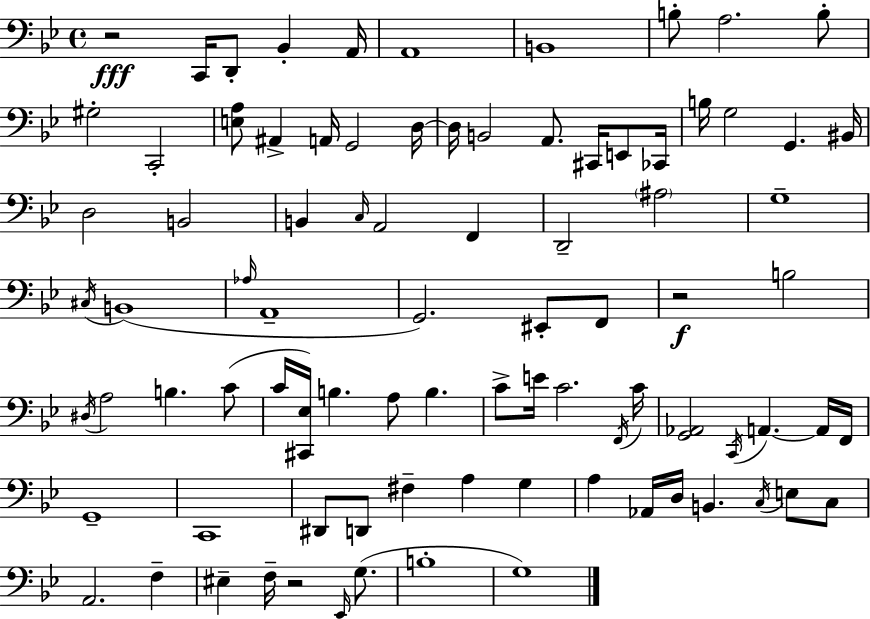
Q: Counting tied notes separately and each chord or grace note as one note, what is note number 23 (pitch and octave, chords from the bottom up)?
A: B3